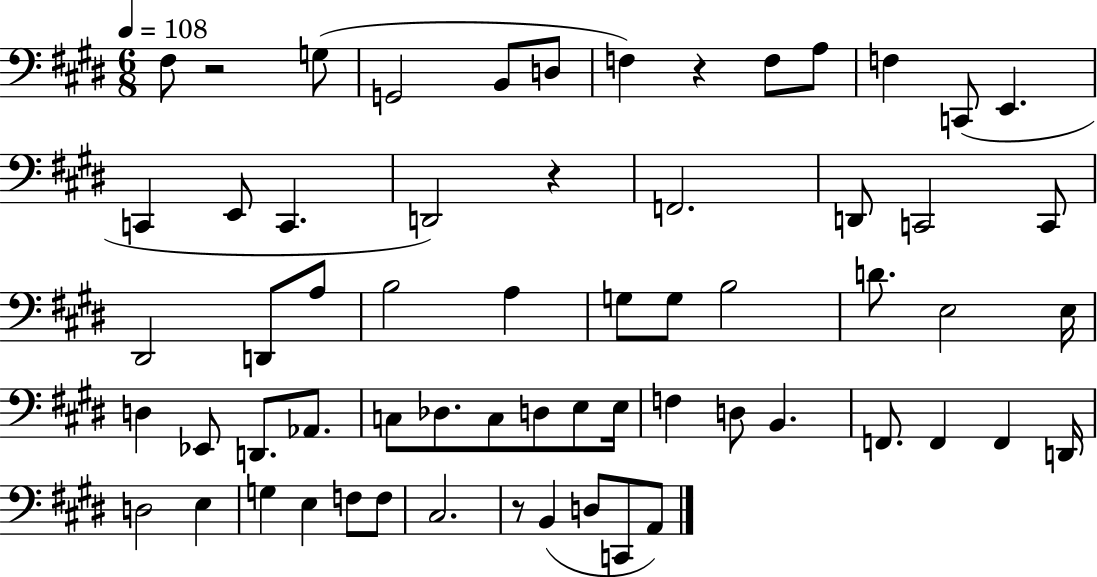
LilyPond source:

{
  \clef bass
  \numericTimeSignature
  \time 6/8
  \key e \major
  \tempo 4 = 108
  fis8 r2 g8( | g,2 b,8 d8 | f4) r4 f8 a8 | f4 c,8( e,4. | \break c,4 e,8 c,4. | d,2) r4 | f,2. | d,8 c,2 c,8 | \break dis,2 d,8 a8 | b2 a4 | g8 g8 b2 | d'8. e2 e16 | \break d4 ees,8 d,8. aes,8. | c8 des8. c8 d8 e8 e16 | f4 d8 b,4. | f,8. f,4 f,4 d,16 | \break d2 e4 | g4 e4 f8 f8 | cis2. | r8 b,4( d8 c,8 a,8) | \break \bar "|."
}